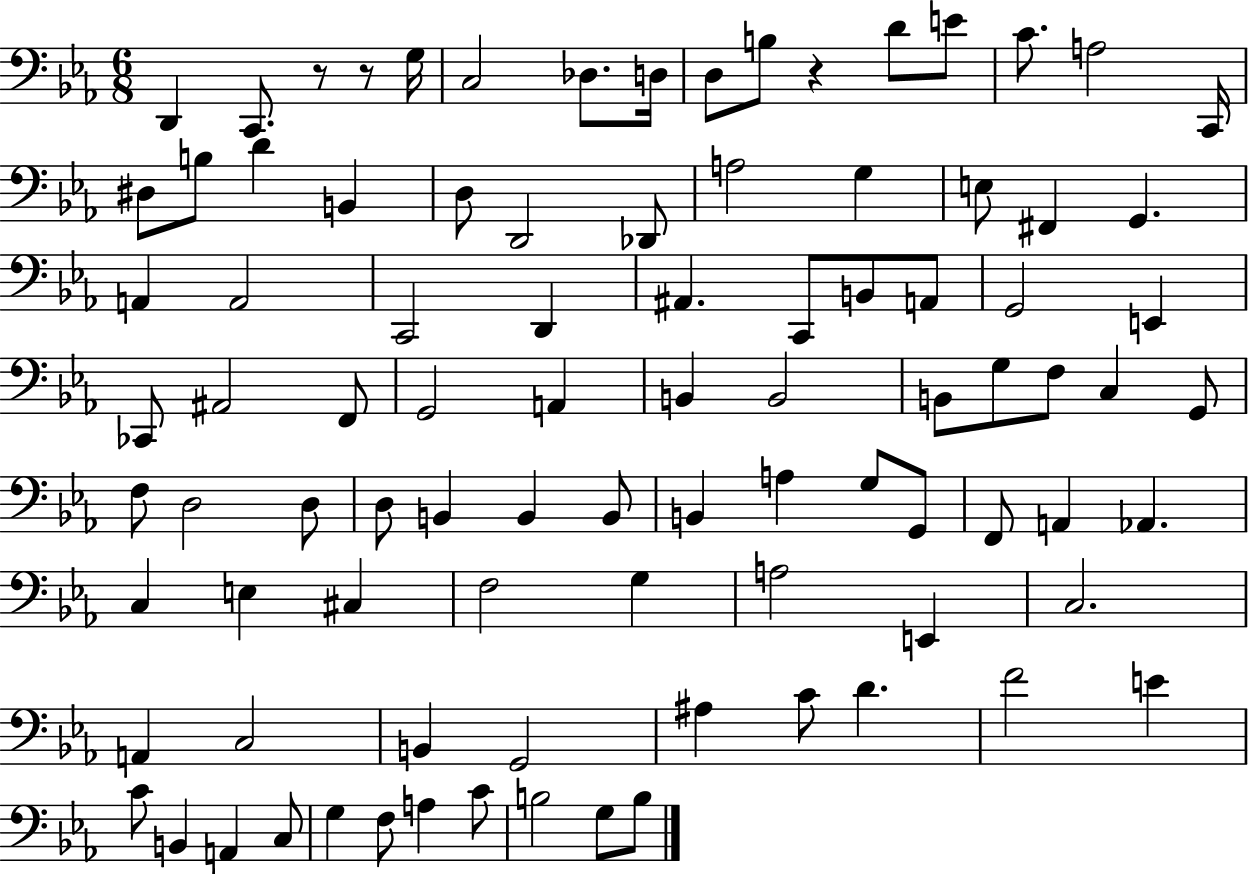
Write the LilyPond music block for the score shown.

{
  \clef bass
  \numericTimeSignature
  \time 6/8
  \key ees \major
  d,4 c,8. r8 r8 g16 | c2 des8. d16 | d8 b8 r4 d'8 e'8 | c'8. a2 c,16 | \break dis8 b8 d'4 b,4 | d8 d,2 des,8 | a2 g4 | e8 fis,4 g,4. | \break a,4 a,2 | c,2 d,4 | ais,4. c,8 b,8 a,8 | g,2 e,4 | \break ces,8 ais,2 f,8 | g,2 a,4 | b,4 b,2 | b,8 g8 f8 c4 g,8 | \break f8 d2 d8 | d8 b,4 b,4 b,8 | b,4 a4 g8 g,8 | f,8 a,4 aes,4. | \break c4 e4 cis4 | f2 g4 | a2 e,4 | c2. | \break a,4 c2 | b,4 g,2 | ais4 c'8 d'4. | f'2 e'4 | \break c'8 b,4 a,4 c8 | g4 f8 a4 c'8 | b2 g8 b8 | \bar "|."
}